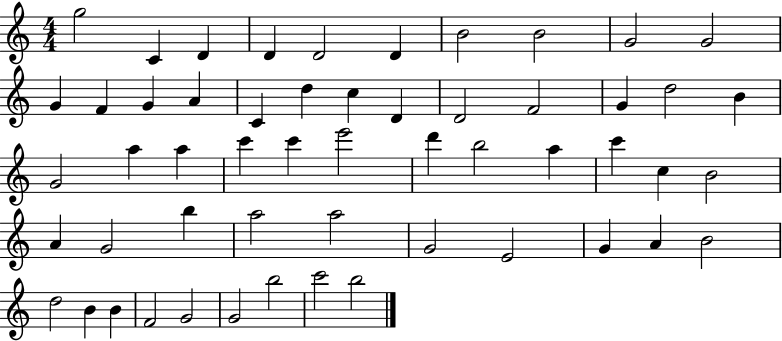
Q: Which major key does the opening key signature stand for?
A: C major